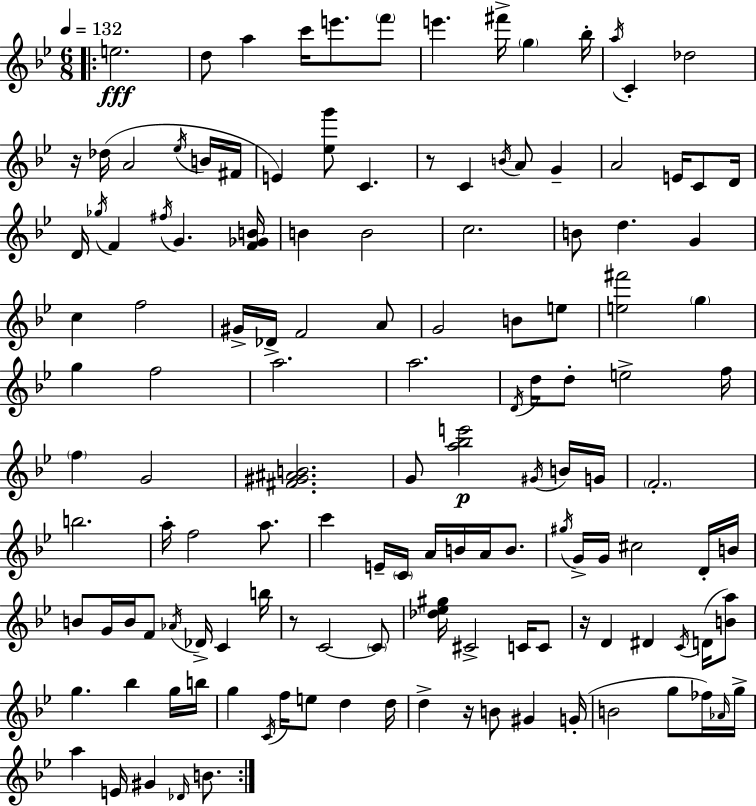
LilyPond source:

{
  \clef treble
  \numericTimeSignature
  \time 6/8
  \key bes \major
  \tempo 4 = 132
  \repeat volta 2 { \bar ".|:" e''2.\fff | d''8 a''4 c'''16 e'''8. \parenthesize f'''8 | e'''4. fis'''16-> \parenthesize g''4 bes''16-. | \acciaccatura { a''16 } c'4-. des''2 | \break r16 des''16( a'2 \acciaccatura { ees''16 } b'16 fis'16 | e'4) <ees'' g'''>8 c'4. | r8 c'4 \acciaccatura { b'16 } a'8 g'4-- | a'2 e'16 c'8 d'16 | \break d'16 \acciaccatura { ges''16 } f'4 \acciaccatura { fis''16 } g'4. <f' ges' b'>16 | b'4 b'2 | c''2. | b'8 d''4. g'4 | \break c''4 f''2 | gis'16-> des'16-> f'2 a'8 | g'2 b'8 e''8 | <e'' fis'''>2 \parenthesize g''4 | \break g''4 f''2 | a''2. | a''2. | \acciaccatura { d'16 } d''16 d''8-. e''2-> f''16 | \break \parenthesize f''4 g'2 | <fis' gis' ais' b'>2. | g'8 <a'' bes'' e'''>2\p \acciaccatura { gis'16 } b'16 g'16 | \parenthesize f'2.-. | \break b''2. | a''16-. f''2 a''8. | c'''4 e'16-- \parenthesize c'16 a'16 b'16 a'16 b'8. | \acciaccatura { gis''16 } g'16-> g'16 cis''2 d'16-. b'16 | \break b'8 g'16 b'16 f'8 \acciaccatura { aes'16 } des'16-> c'4 b''16 | r8 c'2~ \parenthesize c'8 | <des'' ees'' gis''>16 cis'2-> c'16 c'8 | r16 d'4 dis'4 \acciaccatura { c'16 }( d'16 <b' a''>8) | \break g''4. bes''4 g''16 b''16 | g''4 \acciaccatura { c'16 } f''16 e''8 d''4 d''16 | d''4-> r16 b'8 gis'4 g'16-.( | b'2 g''8 fes''16) \grace { aes'16 } g''16-> | \break a''4 e'16 gis'4 \grace { des'16 } b'8. | }
}